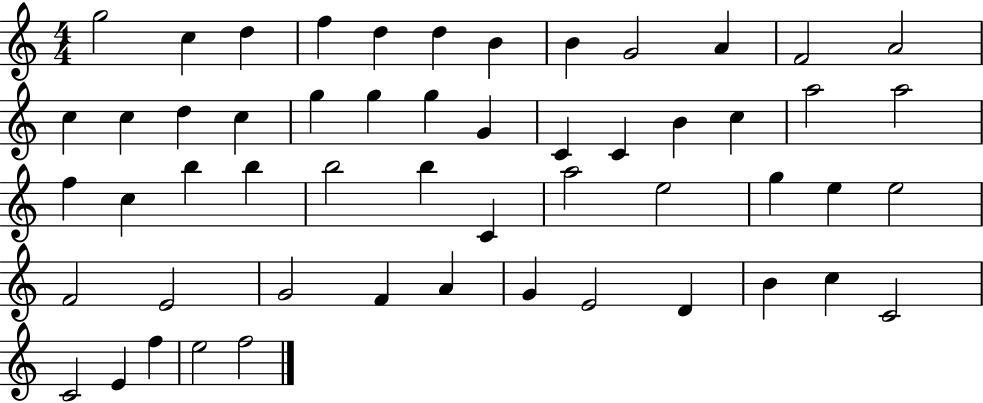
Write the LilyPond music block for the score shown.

{
  \clef treble
  \numericTimeSignature
  \time 4/4
  \key c \major
  g''2 c''4 d''4 | f''4 d''4 d''4 b'4 | b'4 g'2 a'4 | f'2 a'2 | \break c''4 c''4 d''4 c''4 | g''4 g''4 g''4 g'4 | c'4 c'4 b'4 c''4 | a''2 a''2 | \break f''4 c''4 b''4 b''4 | b''2 b''4 c'4 | a''2 e''2 | g''4 e''4 e''2 | \break f'2 e'2 | g'2 f'4 a'4 | g'4 e'2 d'4 | b'4 c''4 c'2 | \break c'2 e'4 f''4 | e''2 f''2 | \bar "|."
}